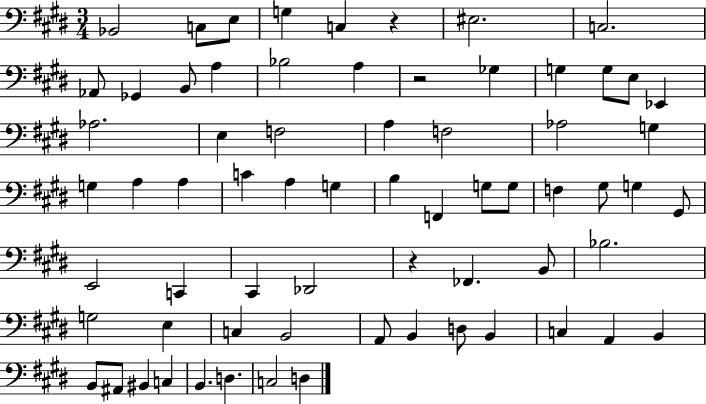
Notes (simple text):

Bb2/h C3/e E3/e G3/q C3/q R/q E#3/h. C3/h. Ab2/e Gb2/q B2/e A3/q Bb3/h A3/q R/h Gb3/q G3/q G3/e E3/e Eb2/q Ab3/h. E3/q F3/h A3/q F3/h Ab3/h G3/q G3/q A3/q A3/q C4/q A3/q G3/q B3/q F2/q G3/e G3/e F3/q G#3/e G3/q G#2/e E2/h C2/q C#2/q Db2/h R/q Fb2/q. B2/e Bb3/h. G3/h E3/q C3/q B2/h A2/e B2/q D3/e B2/q C3/q A2/q B2/q B2/e A#2/e B#2/q C3/q B2/q. D3/q. C3/h D3/q